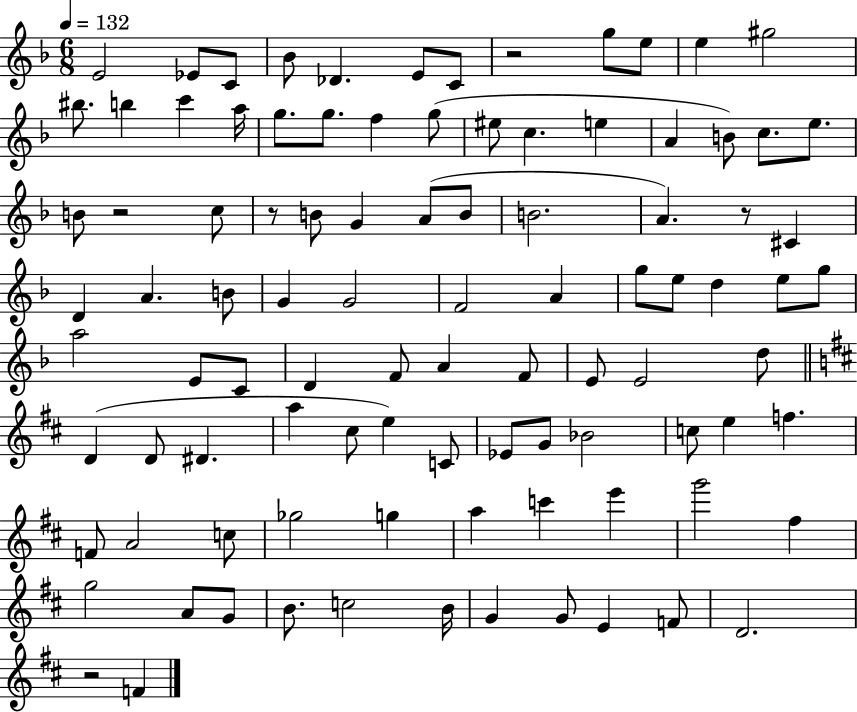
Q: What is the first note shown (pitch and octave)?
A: E4